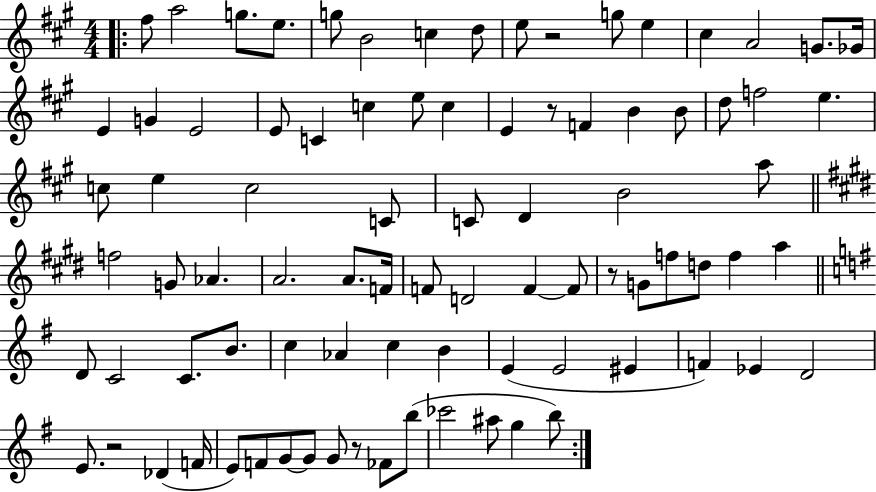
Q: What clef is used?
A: treble